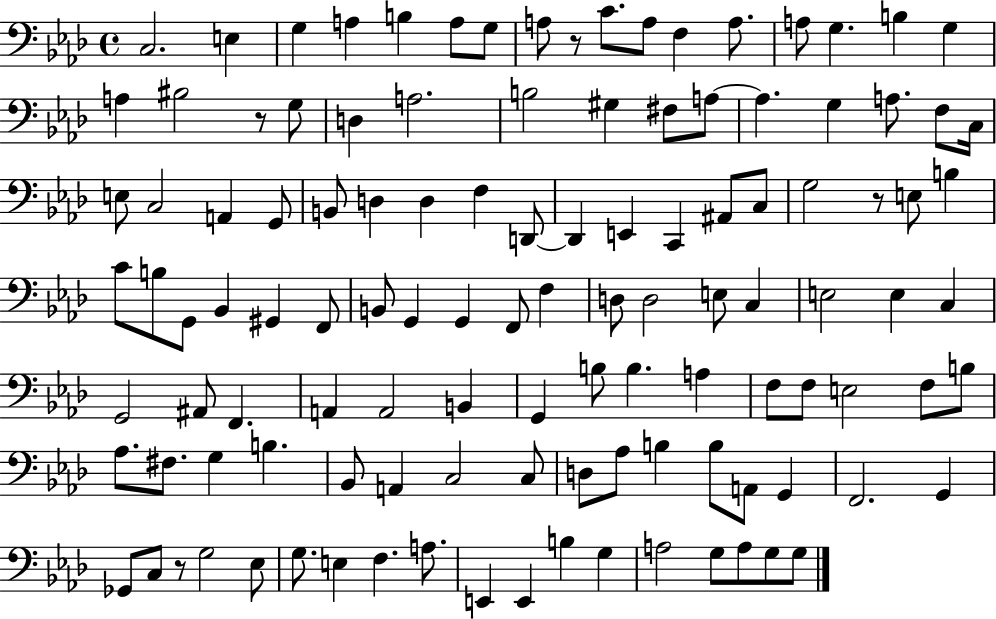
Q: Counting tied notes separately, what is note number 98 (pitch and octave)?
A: C3